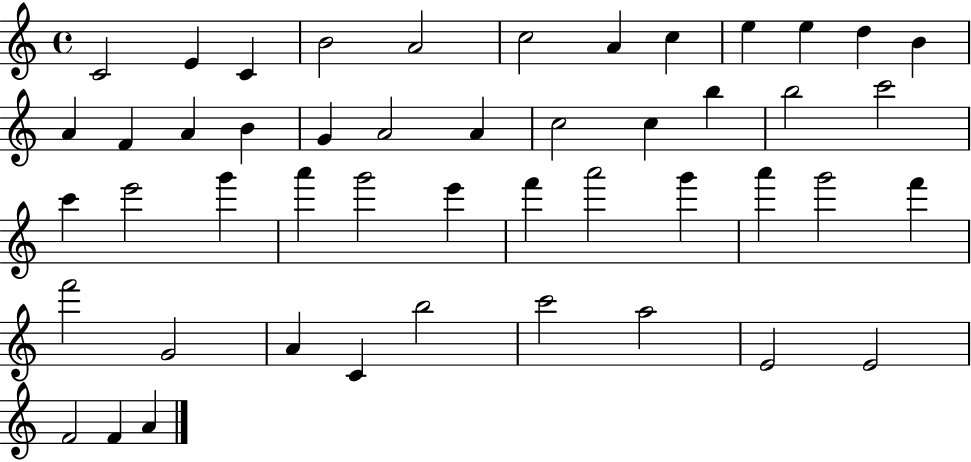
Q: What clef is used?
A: treble